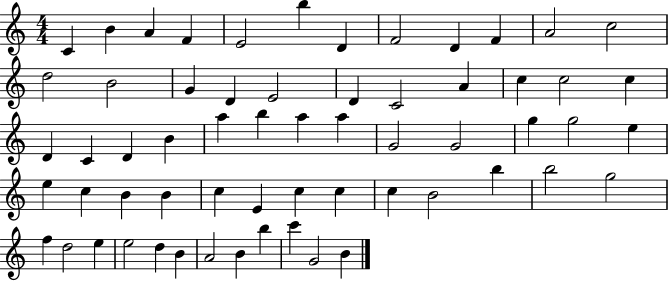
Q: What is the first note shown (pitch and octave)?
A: C4